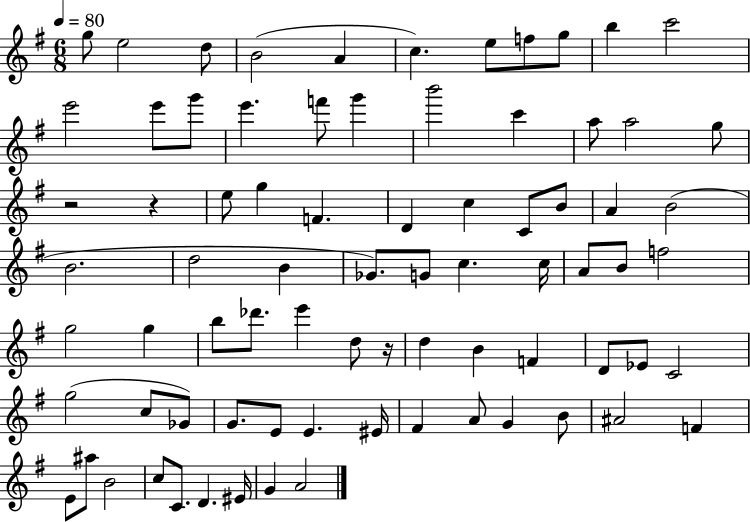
X:1
T:
M:6/8
L:1/8
Q:1/4=80
K:G
g e4 d | (B4 A2 | c3) e =f g | b2 c'4 |
e'4 e' g' | e'3 =f' g'2 | b'4 c'2 | a a4 g |
z4 z2 | e g2 =F3 | D2 c2 C B | A2 (B4 |
B6 | d4 B2 | _G3/2) =G c3 c/2 | A B =f4 |
g4 g2 | b _d'3/2 e'2 =d z/2 | d2 B2 =F2 | D _E C4 |
(g4 c _G) | G3/2 E E3 ^E/2 | F2 A G2 B | ^A4 =F2 |
E ^a B4 | c C3/2 D3 ^E/2 | G2 A4 |]